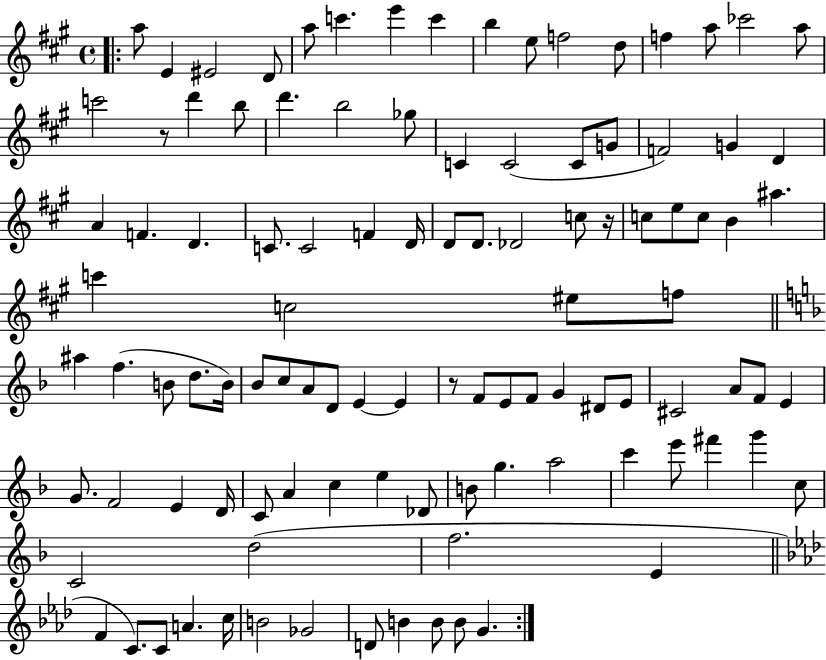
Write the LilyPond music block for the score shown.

{
  \clef treble
  \time 4/4
  \defaultTimeSignature
  \key a \major
  \repeat volta 2 { \bar ".|:" a''8 e'4 eis'2 d'8 | a''8 c'''4. e'''4 c'''4 | b''4 e''8 f''2 d''8 | f''4 a''8 ces'''2 a''8 | \break c'''2 r8 d'''4 b''8 | d'''4. b''2 ges''8 | c'4 c'2( c'8 g'8 | f'2) g'4 d'4 | \break a'4 f'4. d'4. | c'8. c'2 f'4 d'16 | d'8 d'8. des'2 c''8 r16 | c''8 e''8 c''8 b'4 ais''4. | \break c'''4 c''2 eis''8 f''8 | \bar "||" \break \key d \minor ais''4 f''4.( b'8 d''8. b'16) | bes'8 c''8 a'8 d'8 e'4~ e'4 | r8 f'8 e'8 f'8 g'4 dis'8 e'8 | cis'2 a'8 f'8 e'4 | \break g'8. f'2 e'4 d'16 | c'8 a'4 c''4 e''4 des'8 | b'8 g''4. a''2 | c'''4 e'''8 fis'''4 g'''4 c''8 | \break c'2 d''2( | f''2. e'4 | \bar "||" \break \key aes \major f'4 c'8.) c'8 a'4. c''16 | b'2 ges'2 | d'8 b'4 b'8 b'8 g'4. | }
}